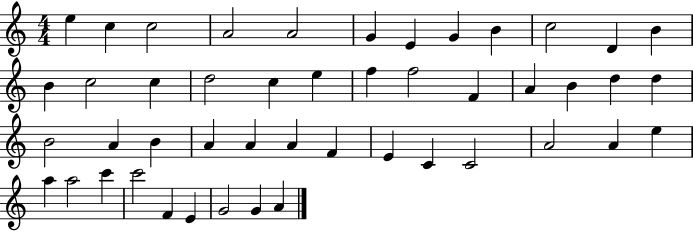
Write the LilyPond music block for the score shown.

{
  \clef treble
  \numericTimeSignature
  \time 4/4
  \key c \major
  e''4 c''4 c''2 | a'2 a'2 | g'4 e'4 g'4 b'4 | c''2 d'4 b'4 | \break b'4 c''2 c''4 | d''2 c''4 e''4 | f''4 f''2 f'4 | a'4 b'4 d''4 d''4 | \break b'2 a'4 b'4 | a'4 a'4 a'4 f'4 | e'4 c'4 c'2 | a'2 a'4 e''4 | \break a''4 a''2 c'''4 | c'''2 f'4 e'4 | g'2 g'4 a'4 | \bar "|."
}